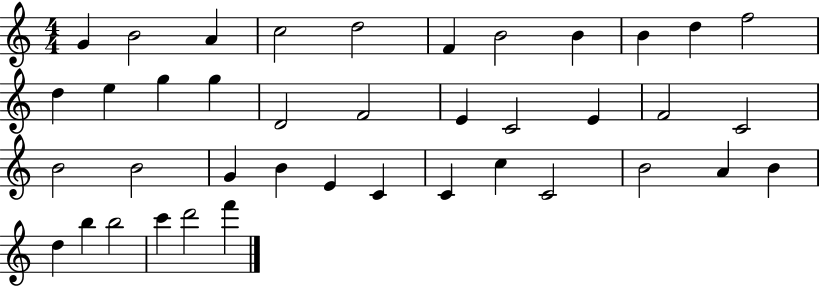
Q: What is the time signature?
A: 4/4